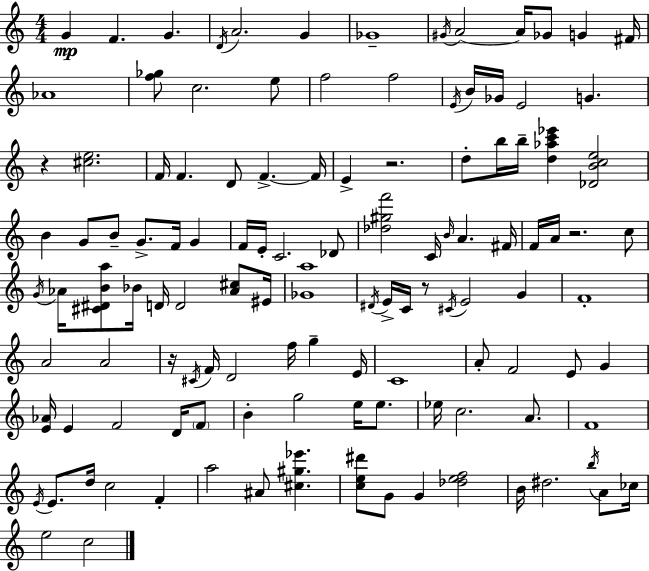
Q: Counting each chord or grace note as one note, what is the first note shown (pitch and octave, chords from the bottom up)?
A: G4